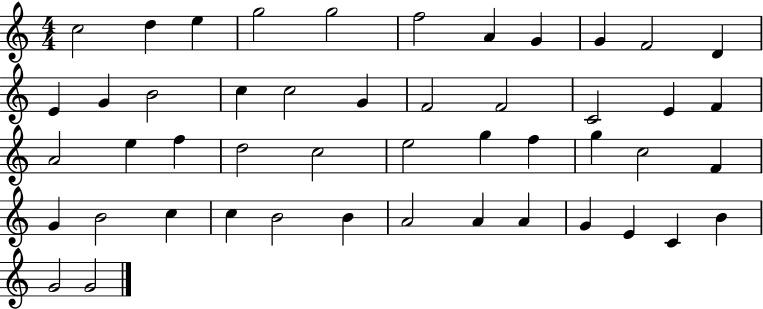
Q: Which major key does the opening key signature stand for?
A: C major